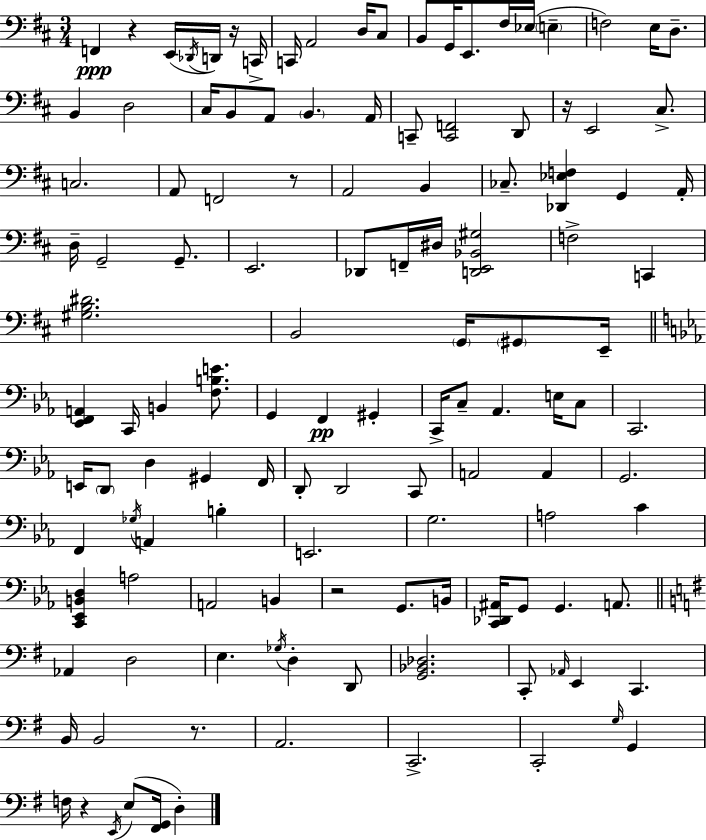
F2/q R/q E2/s {Db2/s} D2/s R/s C2/s C2/s A2/h D3/s C#3/e B2/e G2/s E2/e. F#3/s Eb3/s E3/q F3/h E3/s D3/e. B2/q D3/h C#3/s B2/e A2/e B2/q. A2/s C2/e [C2,F2]/h D2/e R/s E2/h C#3/e. C3/h. A2/e F2/h R/e A2/h B2/q Cb3/e. [Db2,Eb3,F3]/q G2/q A2/s D3/s G2/h G2/e. E2/h. Db2/e F2/s D#3/s [D2,E2,Bb2,G#3]/h F3/h C2/q [G#3,B3,D#4]/h. B2/h G2/s G#2/e E2/s [Eb2,F2,A2]/q C2/s B2/q [F3,B3,E4]/e. G2/q F2/q G#2/q C2/s C3/e Ab2/q. E3/s C3/e C2/h. E2/s D2/e D3/q G#2/q F2/s D2/e D2/h C2/e A2/h A2/q G2/h. F2/q {Gb3/s} A2/q B3/q E2/h. G3/h. A3/h C4/q [C2,Eb2,B2,D3]/q A3/h A2/h B2/q R/h G2/e. B2/s [C2,Db2,A#2]/s G2/e G2/q. A2/e. Ab2/q D3/h E3/q. {Gb3/s} D3/q D2/e [G2,Bb2,Db3]/h. C2/e {Ab2/s} E2/q C2/q. B2/s B2/h R/e. A2/h. C2/h. C2/h {G3/s} G2/q F3/s R/q {E2/s} E3/e [F#2,G2]/s D3/q